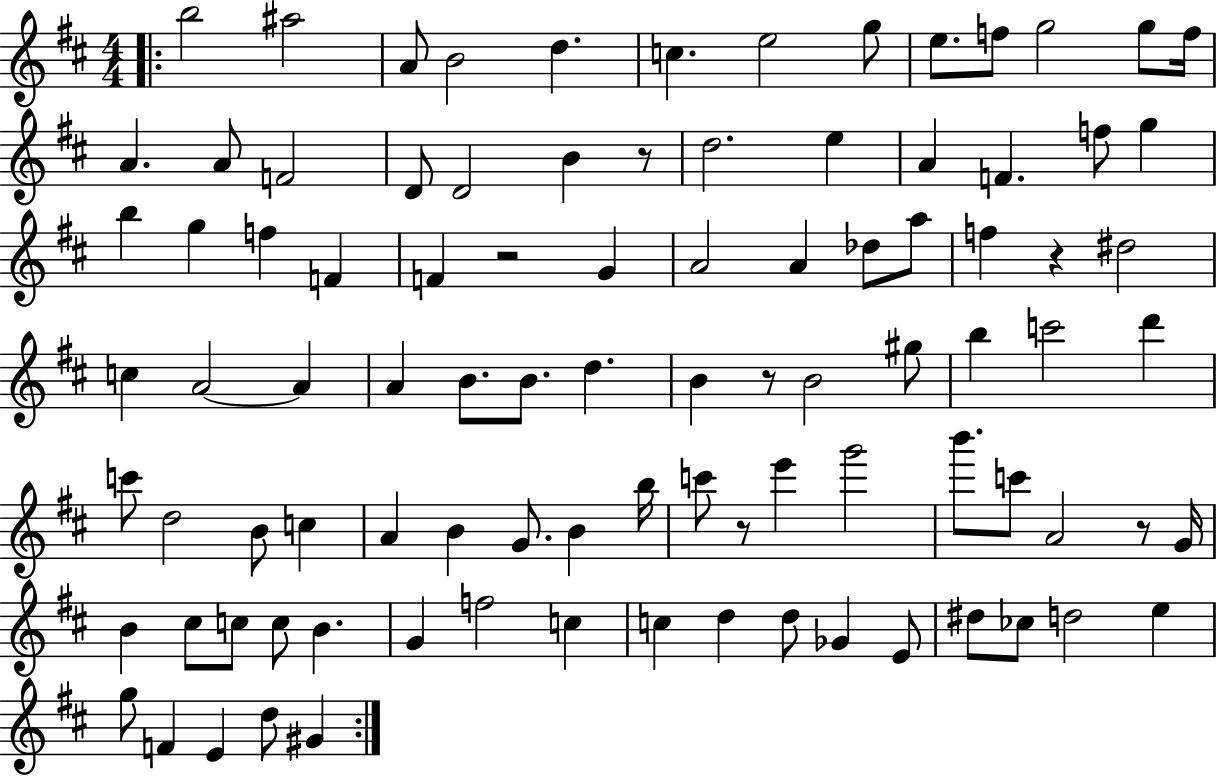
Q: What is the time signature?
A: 4/4